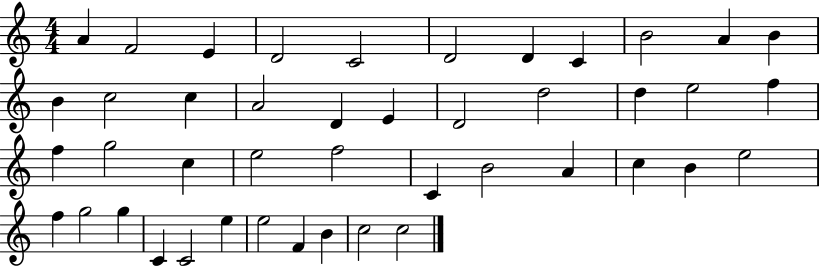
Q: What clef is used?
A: treble